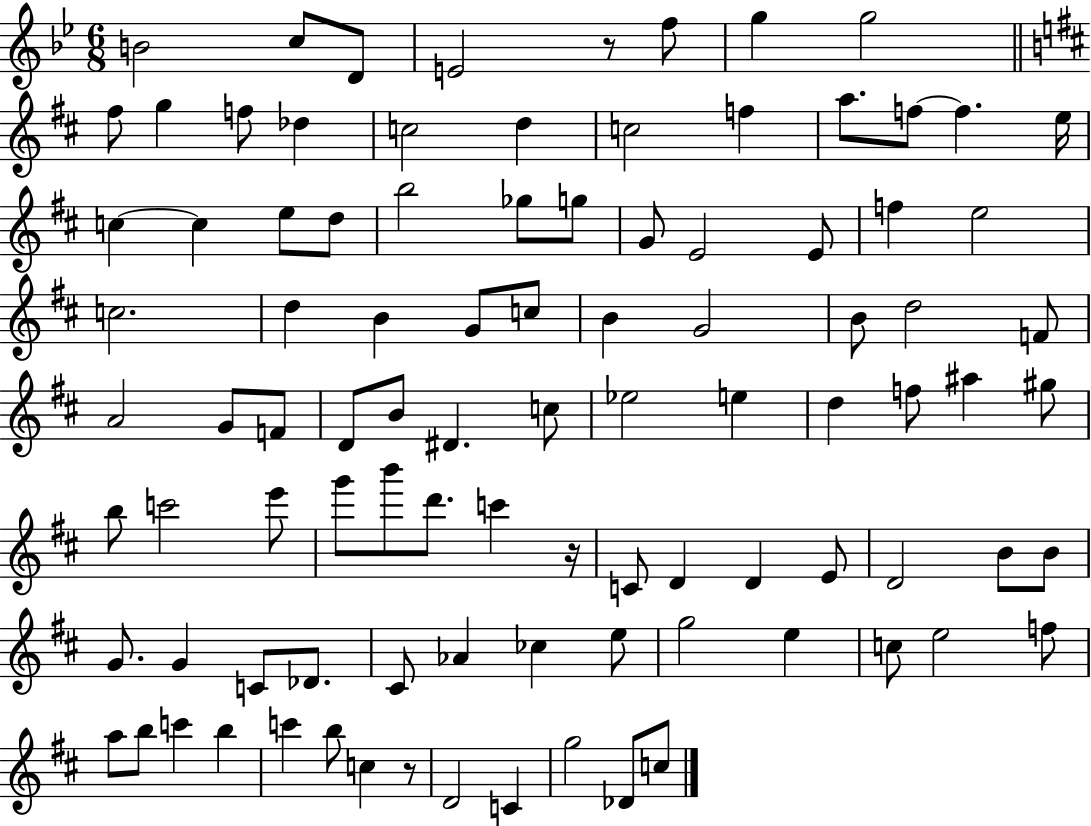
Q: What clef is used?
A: treble